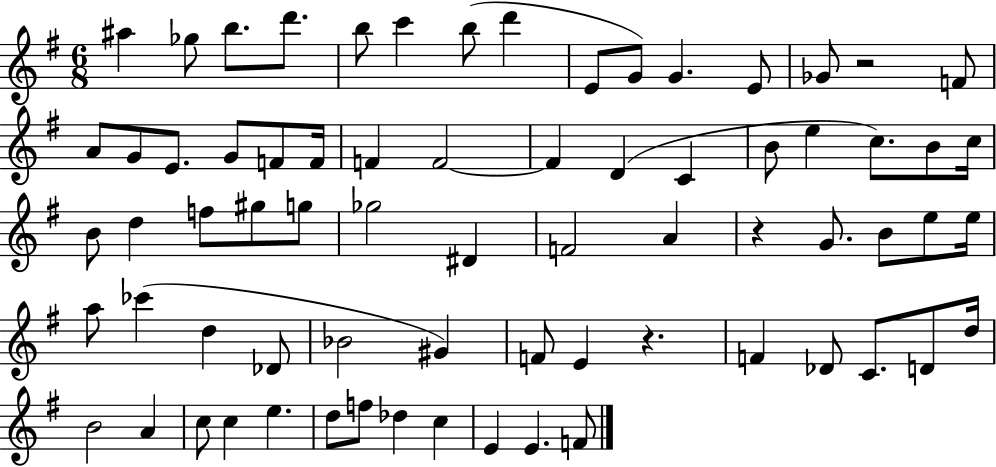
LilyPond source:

{
  \clef treble
  \numericTimeSignature
  \time 6/8
  \key g \major
  ais''4 ges''8 b''8. d'''8. | b''8 c'''4 b''8( d'''4 | e'8 g'8) g'4. e'8 | ges'8 r2 f'8 | \break a'8 g'8 e'8. g'8 f'8 f'16 | f'4 f'2~ | f'4 d'4( c'4 | b'8 e''4 c''8.) b'8 c''16 | \break b'8 d''4 f''8 gis''8 g''8 | ges''2 dis'4 | f'2 a'4 | r4 g'8. b'8 e''8 e''16 | \break a''8 ces'''4( d''4 des'8 | bes'2 gis'4) | f'8 e'4 r4. | f'4 des'8 c'8. d'8 d''16 | \break b'2 a'4 | c''8 c''4 e''4. | d''8 f''8 des''4 c''4 | e'4 e'4. f'8 | \break \bar "|."
}